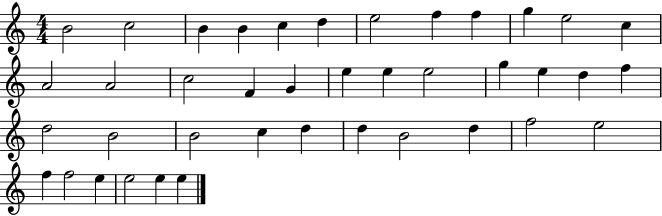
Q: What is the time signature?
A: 4/4